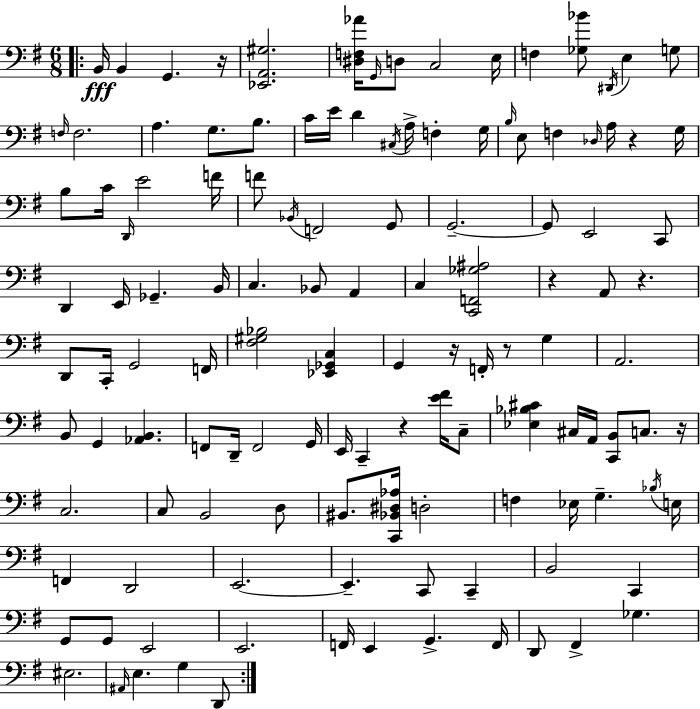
B2/s B2/q G2/q. R/s [Eb2,A2,G#3]/h. [D#3,F3,Ab4]/s {G2/s} D3/e C3/h E3/s F3/q [Gb3,Bb4]/e {D#2/s} E3/q G3/e {F3/s} F3/h. A3/q. G3/e. B3/e. C4/s E4/s D4/q {C#3/s} A3/s F3/q G3/s {B3/s} E3/e F3/q {Db3/s} A3/s R/q G3/s B3/e C4/s {D2/s} E4/h F4/s F4/e {Bb2/s} F2/h G2/e G2/h. G2/e E2/h C2/e D2/q E2/s Gb2/q. B2/s C3/q. Bb2/e A2/q C3/q [C2,F2,Gb3,A#3]/h R/q A2/e R/q. D2/e C2/s G2/h F2/s [F#3,G#3,Bb3]/h [Eb2,Gb2,C3]/q G2/q R/s F2/s R/e G3/q A2/h. B2/e G2/q [Ab2,B2]/q. F2/e D2/s F2/h G2/s E2/s C2/q R/q [E4,F#4]/s C3/e [Eb3,Bb3,C#4]/q C#3/s A2/s [C2,B2]/e C3/e. R/s C3/h. C3/e B2/h D3/e B#2/e. [C2,Bb2,D#3,Ab3]/s D3/h F3/q Eb3/s G3/q. {Bb3/s} E3/s F2/q D2/h E2/h. E2/q. C2/e C2/q B2/h C2/q G2/e G2/e E2/h E2/h. F2/s E2/q G2/q. F2/s D2/e F#2/q Gb3/q. E#3/h. {A#2/s} E3/q. G3/q D2/e